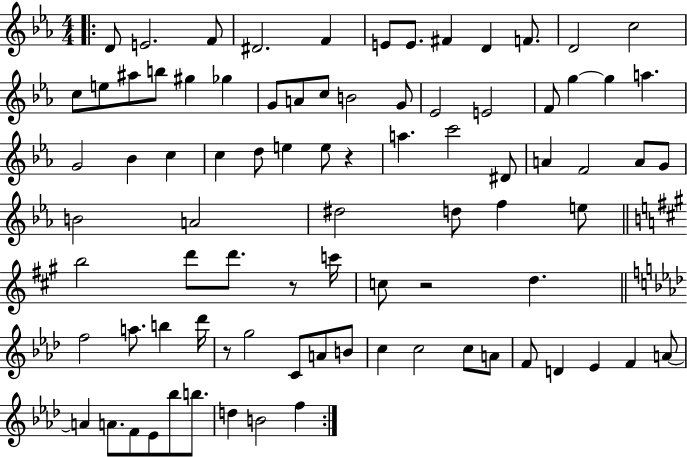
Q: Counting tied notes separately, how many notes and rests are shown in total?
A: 85